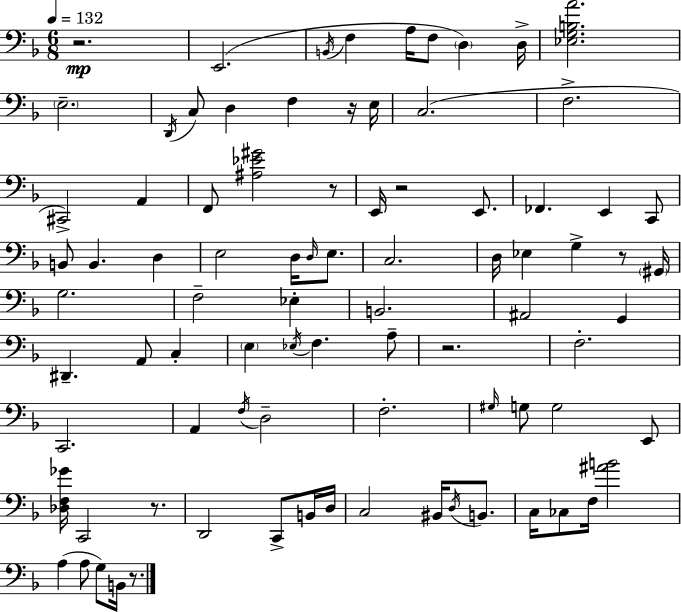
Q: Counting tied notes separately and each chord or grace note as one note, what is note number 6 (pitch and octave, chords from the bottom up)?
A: D3